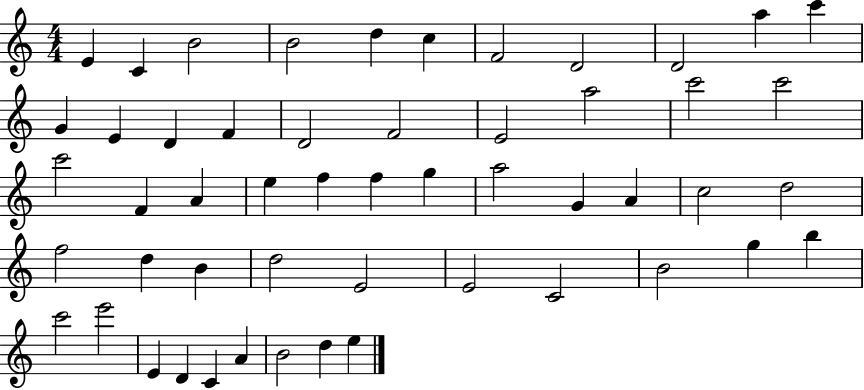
{
  \clef treble
  \numericTimeSignature
  \time 4/4
  \key c \major
  e'4 c'4 b'2 | b'2 d''4 c''4 | f'2 d'2 | d'2 a''4 c'''4 | \break g'4 e'4 d'4 f'4 | d'2 f'2 | e'2 a''2 | c'''2 c'''2 | \break c'''2 f'4 a'4 | e''4 f''4 f''4 g''4 | a''2 g'4 a'4 | c''2 d''2 | \break f''2 d''4 b'4 | d''2 e'2 | e'2 c'2 | b'2 g''4 b''4 | \break c'''2 e'''2 | e'4 d'4 c'4 a'4 | b'2 d''4 e''4 | \bar "|."
}